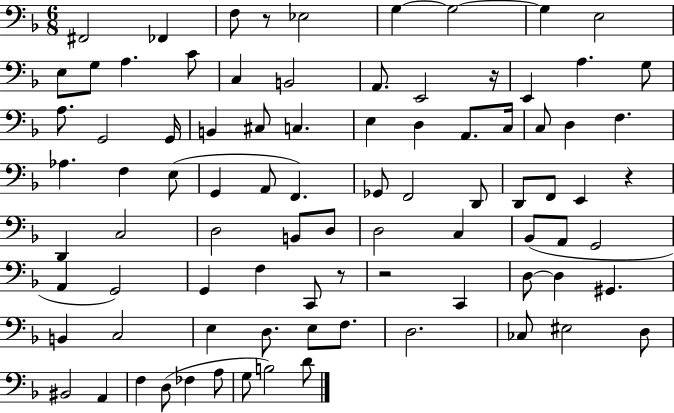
F#2/h Fb2/q F3/e R/e Eb3/h G3/q G3/h G3/q E3/h E3/e G3/e A3/q. C4/e C3/q B2/h A2/e. E2/h R/s E2/q A3/q. G3/e A3/e. G2/h G2/s B2/q C#3/e C3/q. E3/q D3/q A2/e. C3/s C3/e D3/q F3/q. Ab3/q. F3/q E3/e G2/q A2/e F2/q. Gb2/e F2/h D2/e D2/e F2/e E2/q R/q D2/q C3/h D3/h B2/e D3/e D3/h C3/q Bb2/e A2/e G2/h A2/q G2/h G2/q F3/q C2/e R/e R/h C2/q D3/e D3/q G#2/q. B2/q C3/h E3/q D3/e. E3/e F3/e. D3/h. Cb3/e E#3/h D3/e B#2/h A2/q F3/q D3/e Fb3/q A3/e G3/e B3/h D4/e